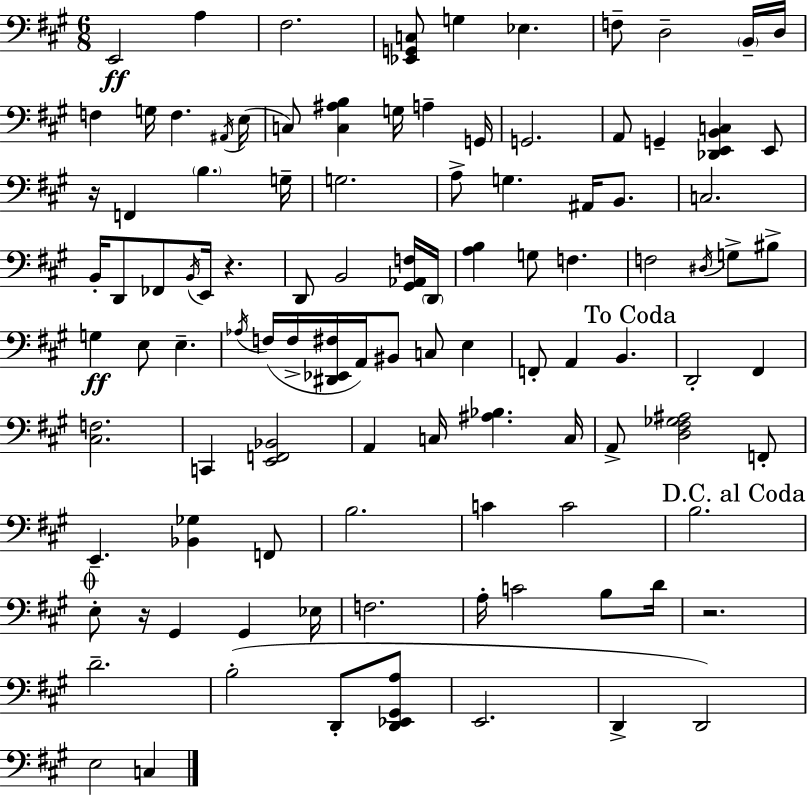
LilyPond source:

{
  \clef bass
  \numericTimeSignature
  \time 6/8
  \key a \major
  e,2\ff a4 | fis2. | <ees, g, c>8 g4 ees4. | f8-- d2-- \parenthesize b,16-- d16 | \break f4 g16 f4. \acciaccatura { ais,16 }( e16 | c8) <c ais b>4 g16 a4-- g,16 | g,2. | a,8 g,4-- <des, e, b, c>4 e,8 | \break r16 f,4 \parenthesize b4. g16-- | g2. | a8-> g4. ais,16 b,8. | c2. | \break b,16-. d,8 fes,8 \acciaccatura { b,16 } e,16 r4. | d,8 b,2 <gis, aes, f>16 \parenthesize d,16 | <a b>4 g8 f4. | f2 \acciaccatura { dis16 } g8-> bis8-> | \break g4\ff e8 e4.-- | \acciaccatura { aes16 }( f16 f16-> <dis, ees, fis>16 a,16) bis,8 c8 e4 | f,8-. a,4 b,4. | \once \override Score.RehearsalMark.break-visibility = #begin-of-line-invisible \once \override Score.RehearsalMark.self-alignment-X = #RIGHT \mark "To Coda" d,2-. fis,4 | \break <cis f>2. | c,4 <e, f, bes,>2 | a,4 c16 <ais bes>4. c16 | a,8-> <d fis ges ais>2 f,8-. | \break e,4.-- <bes, ges>4 f,8 | b2. | c'4 c'2 | b2. | \break \once \override Score.RehearsalMark.break-visibility = #begin-of-line-invisible \once \override Score.RehearsalMark.self-alignment-X = #RIGHT \mark "D.C. al Coda" <>^\markup { \musicglyph "scripts.coda" } e8-. r16 gis,4 gis,4 ees16 | f2. | a16-. c'2 b8 d'16 | r2. | \break d'2.-- | b2-.( d,8-. <d, ees, gis, a>8 | e,2. | d,4-> d,2) | \break e2 c4 | \bar "|."
}